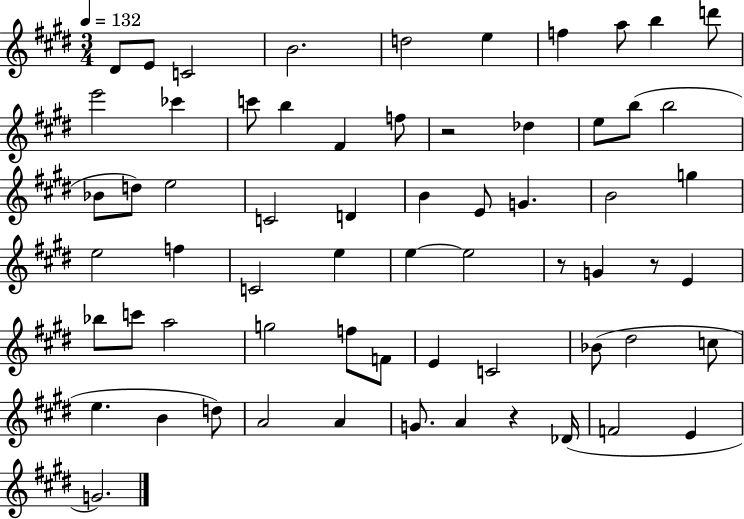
D#4/e E4/e C4/h B4/h. D5/h E5/q F5/q A5/e B5/q D6/e E6/h Cb6/q C6/e B5/q F#4/q F5/e R/h Db5/q E5/e B5/e B5/h Bb4/e D5/e E5/h C4/h D4/q B4/q E4/e G4/q. B4/h G5/q E5/h F5/q C4/h E5/q E5/q E5/h R/e G4/q R/e E4/q Bb5/e C6/e A5/h G5/h F5/e F4/e E4/q C4/h Bb4/e D#5/h C5/e E5/q. B4/q D5/e A4/h A4/q G4/e. A4/q R/q Db4/s F4/h E4/q G4/h.